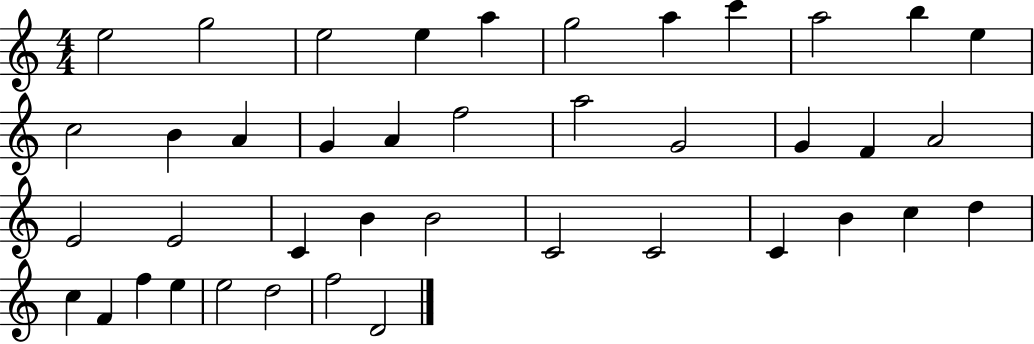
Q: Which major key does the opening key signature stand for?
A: C major